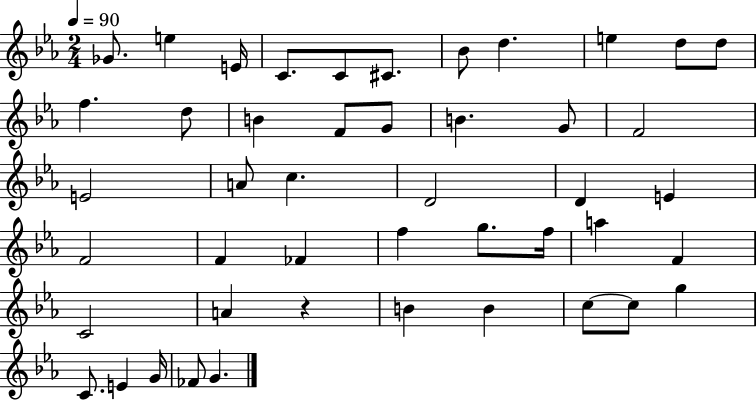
X:1
T:
M:2/4
L:1/8
Q:1/4=90
K:Eb
_G3/2 =e2 =E/2 | C3/2 C ^C3/2 | B d3 | =e2 d d |
f3 d | =B2 F G | =B3 G | F4 |
=E4 | =A c3 | D4 | D2 =E2 |
F4 | F2 _F2 | f2 g3/2 f/2 | =a2 F2 |
C4 | =A2 z2 | =B2 =B2 | c- c g2 |
C3/2 =E2 G/2 | _F G3 |]